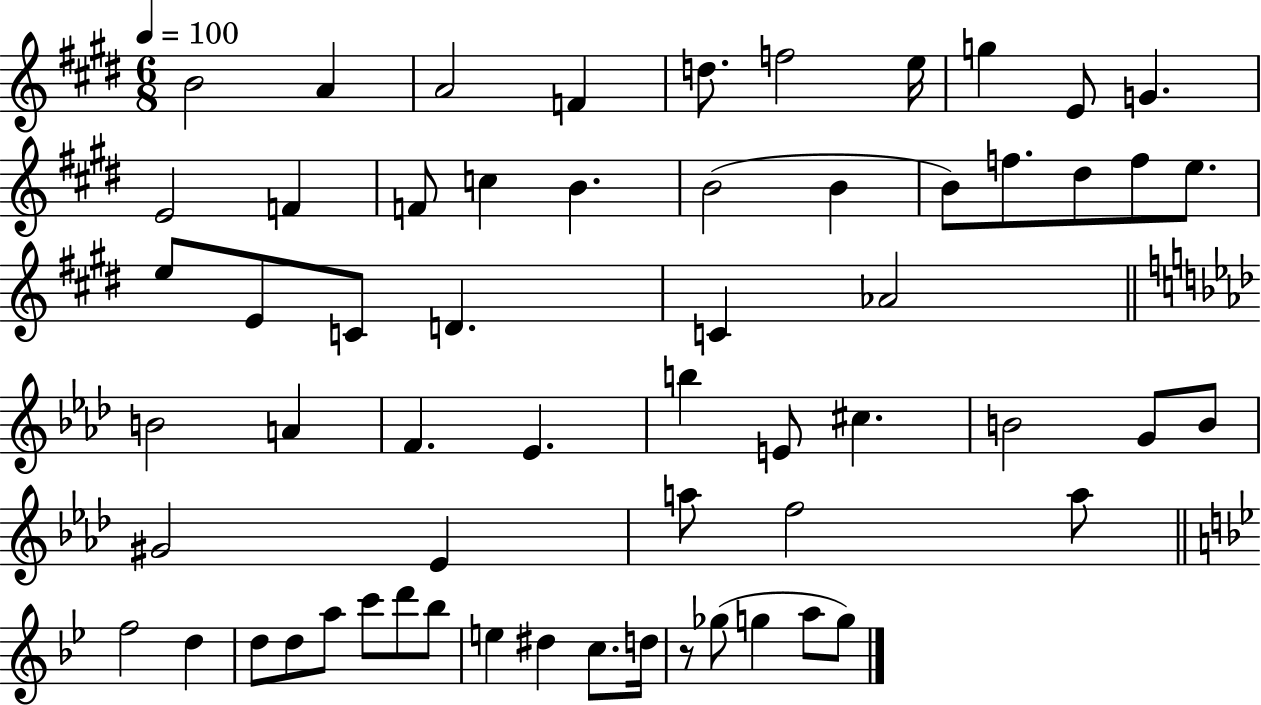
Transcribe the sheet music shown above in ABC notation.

X:1
T:
M:6/8
L:1/8
Q:1/4=100
K:E
B4 A2 | A4 =F2 | =d3/2 =f4 e/2 | =g2 E =G3 |
E4 =F2 | =F =c2 B3 | (B4 B2 | B) =f3/2 d =f e3/2 |
e E =C =D3 | =C2 _A4 ||
K:Fm
=B4 =A2 | F3 E3 | =b2 =E ^c3 | =B4 G =B |
^G4 E2 | =a f4 =a ||
K:Bb
f4 d2 | d d a c' d' b | =e2 ^d2 c3/2 =d/2 | z (_g =g2 a =g) |]